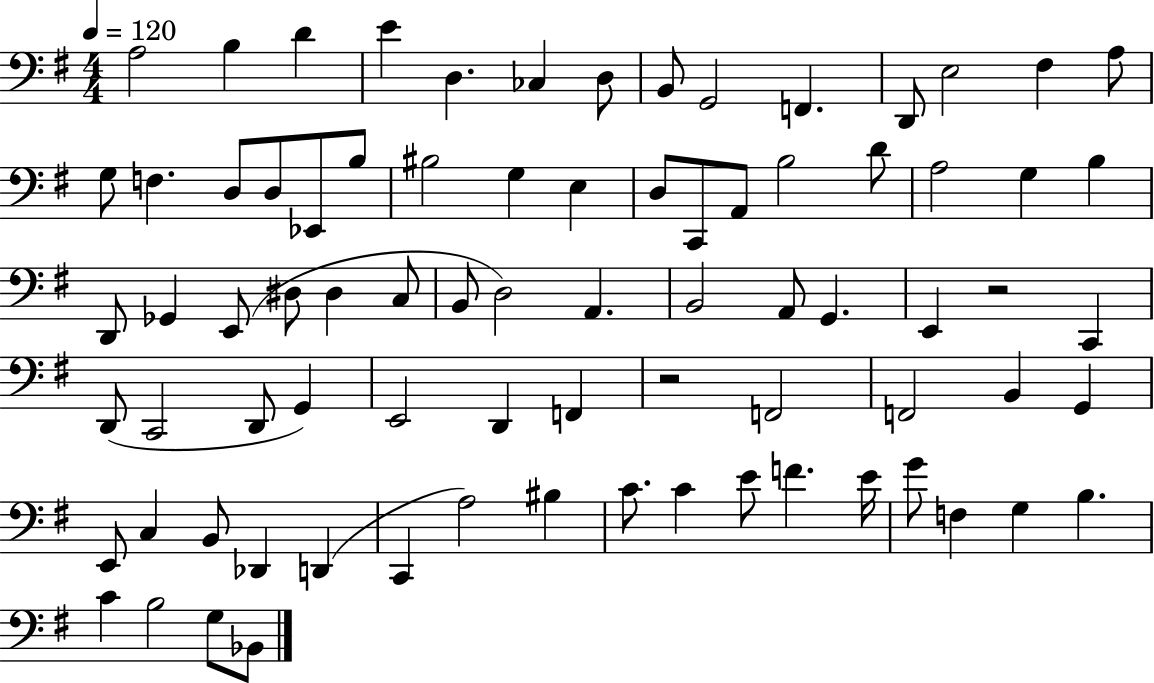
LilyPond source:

{
  \clef bass
  \numericTimeSignature
  \time 4/4
  \key g \major
  \tempo 4 = 120
  a2 b4 d'4 | e'4 d4. ces4 d8 | b,8 g,2 f,4. | d,8 e2 fis4 a8 | \break g8 f4. d8 d8 ees,8 b8 | bis2 g4 e4 | d8 c,8 a,8 b2 d'8 | a2 g4 b4 | \break d,8 ges,4 e,8( dis8 dis4 c8 | b,8 d2) a,4. | b,2 a,8 g,4. | e,4 r2 c,4 | \break d,8( c,2 d,8 g,4) | e,2 d,4 f,4 | r2 f,2 | f,2 b,4 g,4 | \break e,8 c4 b,8 des,4 d,4( | c,4 a2) bis4 | c'8. c'4 e'8 f'4. e'16 | g'8 f4 g4 b4. | \break c'4 b2 g8 bes,8 | \bar "|."
}